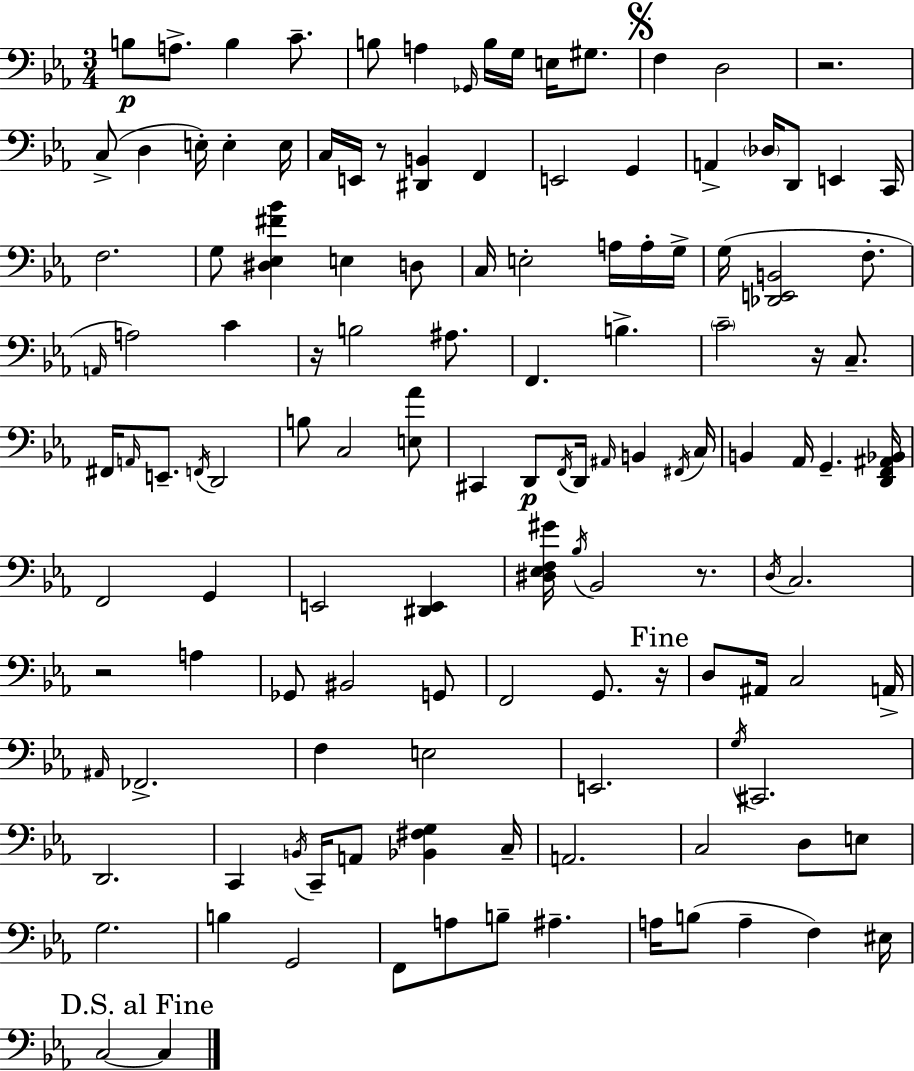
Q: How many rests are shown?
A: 7